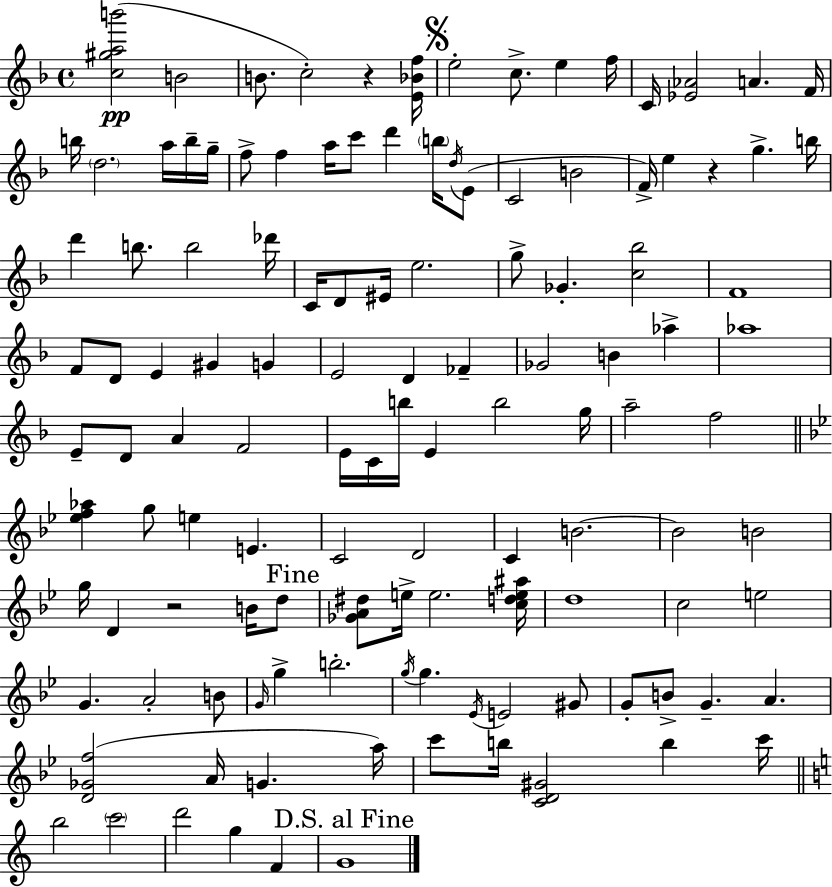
X:1
T:
M:C
L:1/8
K:F
(!pp![c^ga=b']4 =B4 | =B3/2 .c4) z2 [E_Bf]/2 !segno!| .e4 !accent!c3/2 e2 f/2 | C/2 [_E_A]4 =A3 F/2 |
=b/2 d6 a/2 !tenuto!=b/2 !tenuto!g/2 | !accent!f f2 a/2 c' d'2 =b/2 {/d/2} (E | C4 =B4 | !accent!F/2) e2 z2 !accent!g3 =b/2 |
d'2 =b3/2 =b4 _d'/2 | C/2 D ^E/2 =e6 | !accent!g ._G3 [cb]4 | F8 |
F D E2 ^G2 =G2 | E4 D2 !tenuto!_F2 | _G4 =B2 !accent!_a2 | _a8 |
!tenuto!E D A2 F4 | E/2 C/2 =b/2 E2 =b4 g/2 | !tenuto!a4 f4 ||
K:Bb
[ef_a]2 g =e2 =E3 | C4 D4 | C2 =B6- | =B4 =B4 |
g/2 D2 z4 =B/2 d "^Fine"| [_GA^d] !accent!=e/2 =e6 [c=d=e^a]/2 | d8 | c4 =e4 |
G3 .A4 =B | {G/2} !accent!g2 .=b6 | {/g/2} g3 {/E/2} =E4 ^G | .G !accent!=B !tenuto!G3 A3 |
([D_Gf]4 A/2 =G3 a/2) | c' =b/2 [CD^G]4 =b2 c'/2 ||
K:Am
b4 c'4 | d'4 g2 F2 | G8 "^D.S. al Fine"|]